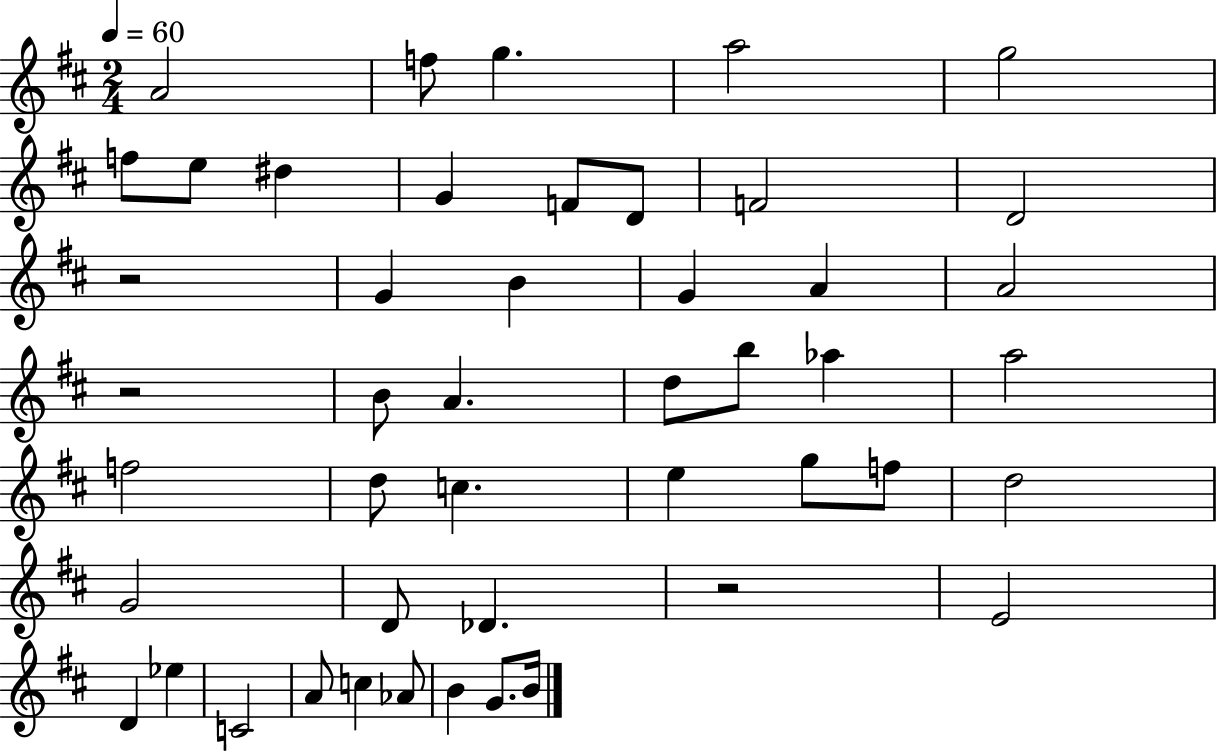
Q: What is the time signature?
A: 2/4